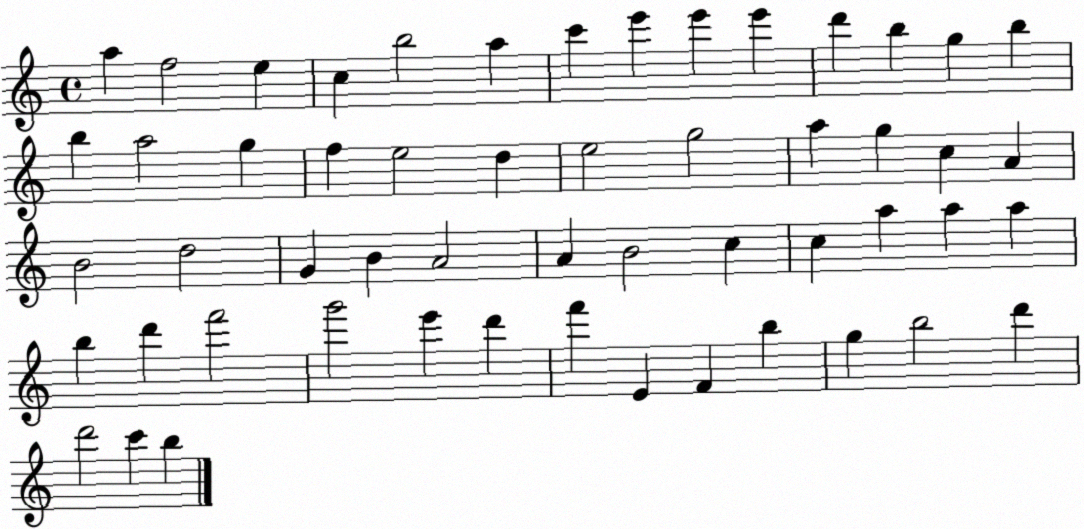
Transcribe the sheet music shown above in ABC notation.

X:1
T:
M:C
L:1/8
K:C
a2 f4 e2 | c2 b4 a2 | c'2 e'2 e'2 e'2 | d'2 b2 g2 b2 |
b2 a4 g2 | f2 e4 d2 | e4 g4 | a2 g2 c2 A2 |
B4 d4 | G2 B2 A4 | A2 B4 c2 | c2 a2 a2 a2 |
b2 d'2 f'4 | g'4 e'2 d'2 | f'2 E2 F2 b2 | g2 b4 d'2 |
d'4 c'2 b2 |]